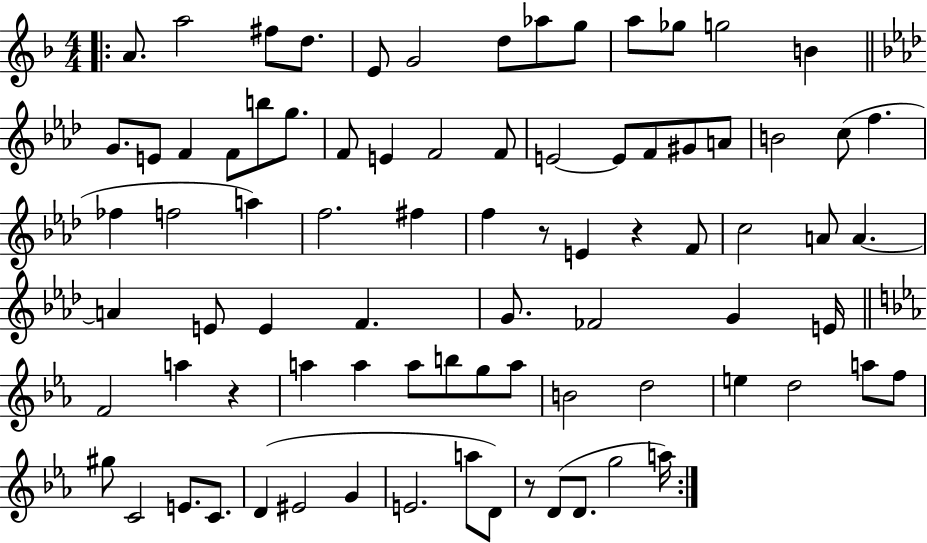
X:1
T:
M:4/4
L:1/8
K:F
|: A3/2 a4 ^f d3/2 | E G4 d _a g | a _g =g4 =B2 ||
K:Ab
G3/2 =E F2 F =b g3/2 | F =E2 F4 F | =E4- =E F ^G =A | =B4 (c f3 |
_f2 =f4 =a2) | f6 ^f2 | f2 z =E2 z2 F | c4 =A =A3- |
=A2 =E =E2 F3 | G3/2 _F4 G2 =E/2 ||
K:Cm
F4 =a2 z2 | =a2 =a2 =a =b g =a | =B4 d4 | =e2 d4 =a f |
^g C4 =E3/2 C3/2 | (D2 ^E4 G2 | =E6 =a D) | z (D D3/2 g4 =a/2) :|